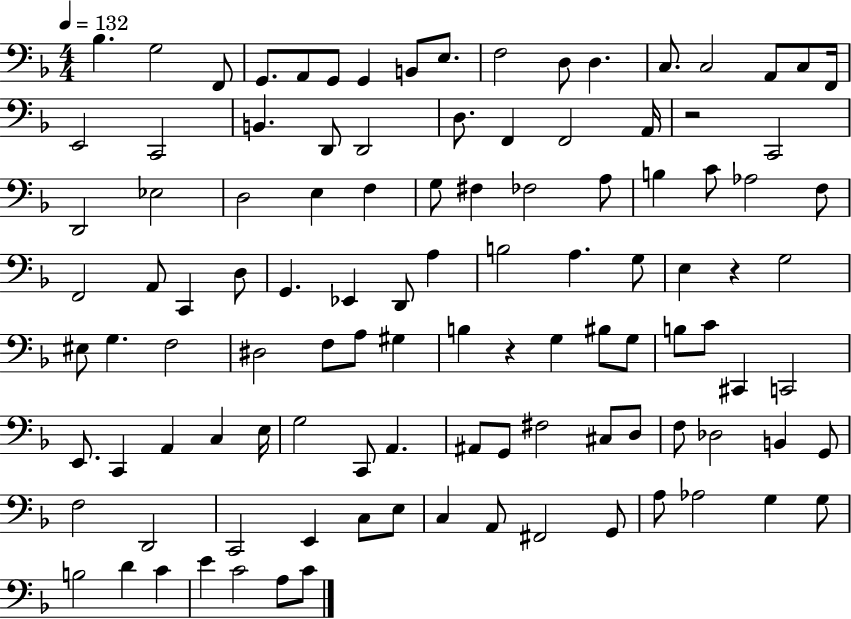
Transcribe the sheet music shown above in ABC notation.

X:1
T:
M:4/4
L:1/8
Q:1/4=132
K:F clef=bass
B,3 G,4 F,, | G,,3/2 A,, G,, G,,2 =B,, E,3/2 | F,4 D, D,3 | C,3/2 C,4 A,, C, F,,/2 |
E,,4 C,,4 | =B,,3 D,, D,,4 | D,3/2 F,,2 F,,4 A,,/2 | z4 C,,4 |
D,,4 _E,4 | D,4 E,2 F,2 | G, ^F,2 _F,4 A, | =B,2 C _A,4 F, |
F,,4 A,, C,,2 D, | G,,3 _E,,2 D,, A,2 | =B,4 A,3 G, | E,2 z2 G,4 |
^E, G,3 F,4 | ^D,4 F, A, ^G,2 | =B,2 z2 G,2 ^B, G, | =B, C ^C,,2 =C,,4 |
E,,3/2 C,,2 A,,2 C,2 E,/2 | G,4 C,, A,,3 | ^A,, G,, ^F,4 ^C, D, | F, _D,4 =B,,2 G,, |
F,4 D,,4 | C,,4 E,,2 C, E, | C,2 A,, ^F,,4 G,, | A, _A,4 G,2 G, |
=B,4 D2 C2 | E2 C4 A, C |]